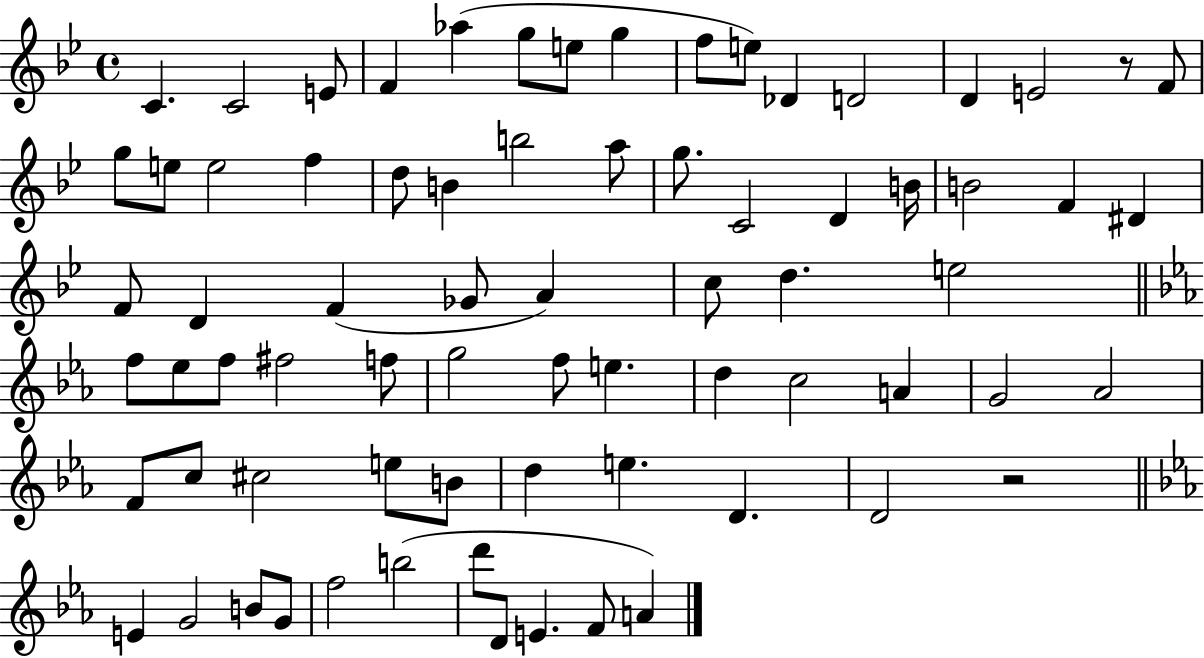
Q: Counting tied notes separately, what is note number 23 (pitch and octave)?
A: A5